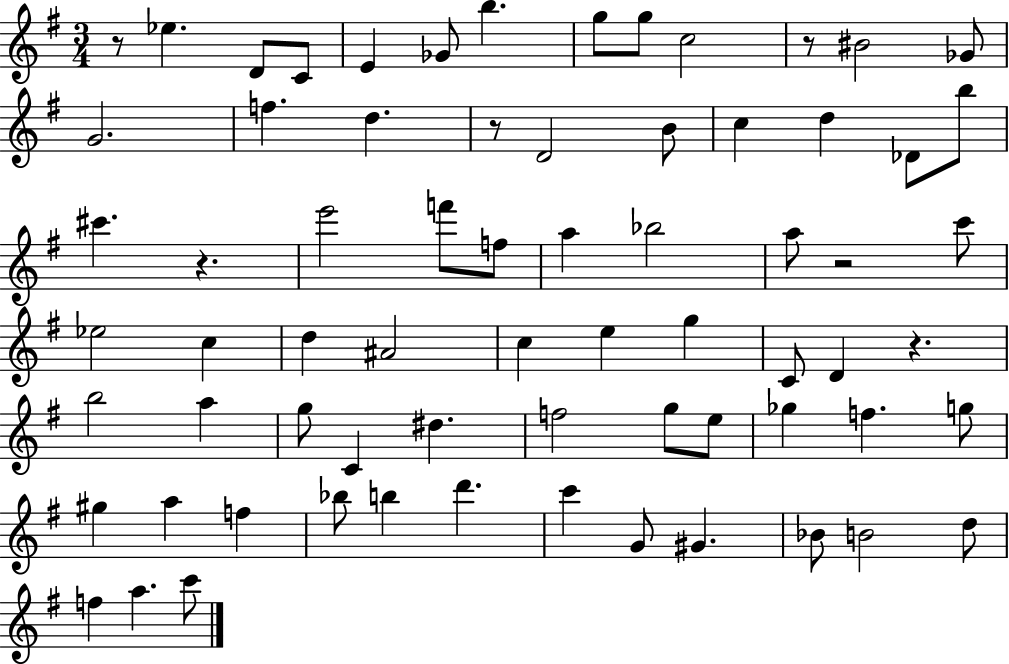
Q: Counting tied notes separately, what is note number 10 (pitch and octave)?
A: B#4